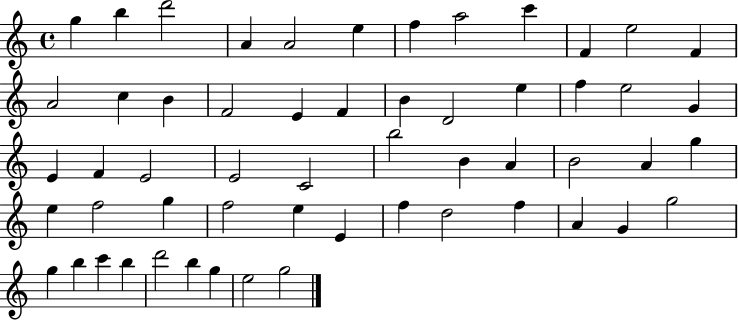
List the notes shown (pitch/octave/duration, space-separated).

G5/q B5/q D6/h A4/q A4/h E5/q F5/q A5/h C6/q F4/q E5/h F4/q A4/h C5/q B4/q F4/h E4/q F4/q B4/q D4/h E5/q F5/q E5/h G4/q E4/q F4/q E4/h E4/h C4/h B5/h B4/q A4/q B4/h A4/q G5/q E5/q F5/h G5/q F5/h E5/q E4/q F5/q D5/h F5/q A4/q G4/q G5/h G5/q B5/q C6/q B5/q D6/h B5/q G5/q E5/h G5/h